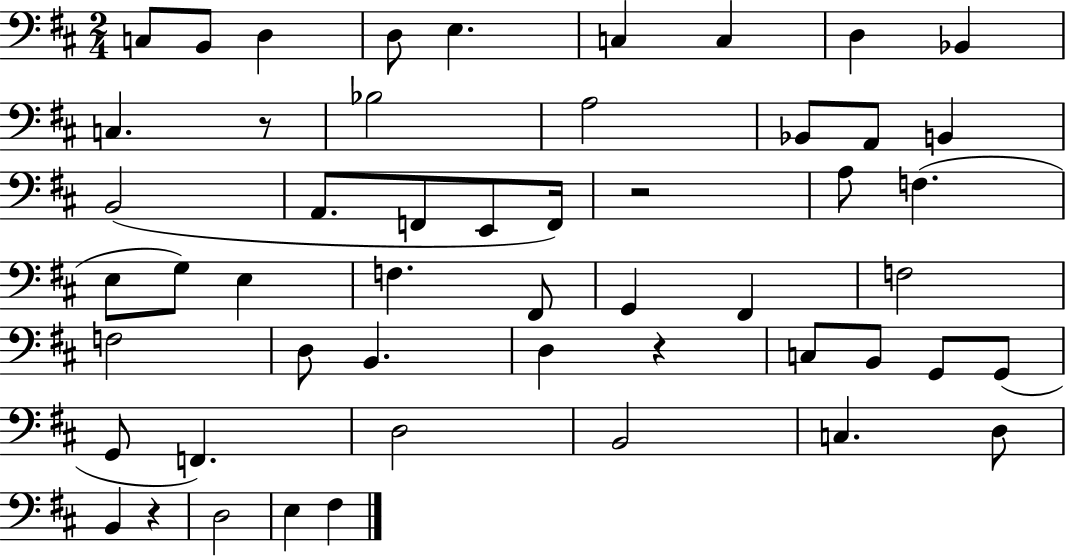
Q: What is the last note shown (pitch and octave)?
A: F#3